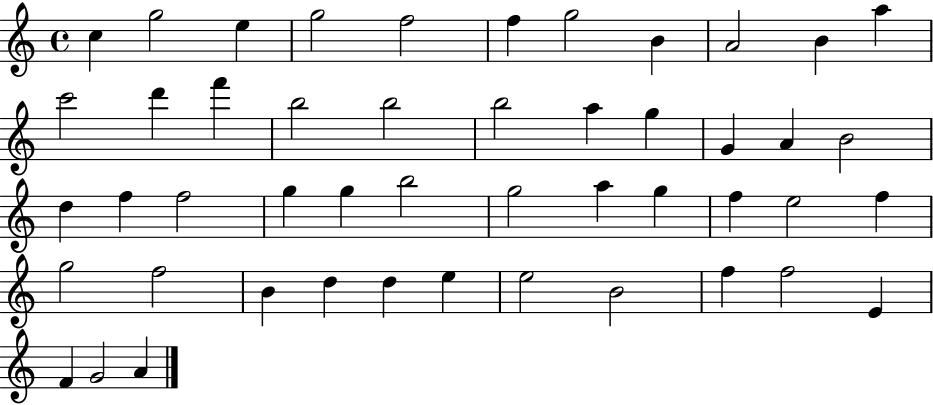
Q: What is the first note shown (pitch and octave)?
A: C5